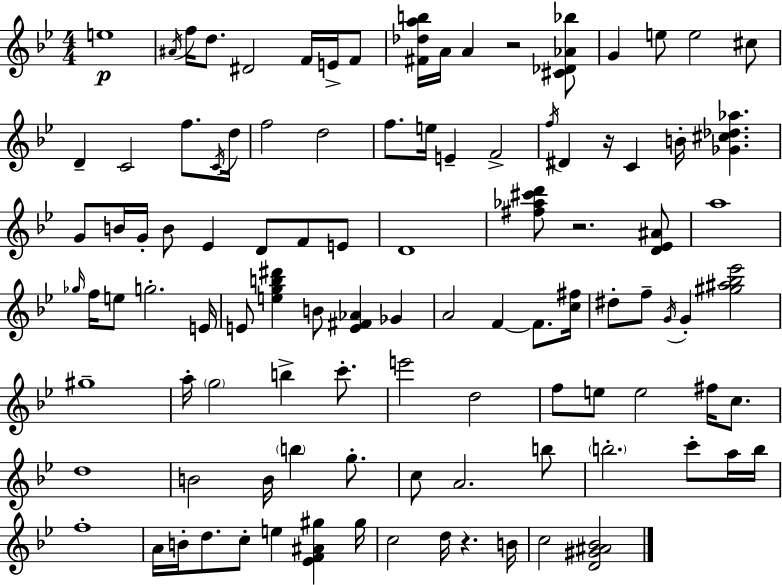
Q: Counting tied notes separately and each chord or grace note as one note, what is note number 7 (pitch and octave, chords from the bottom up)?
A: E4